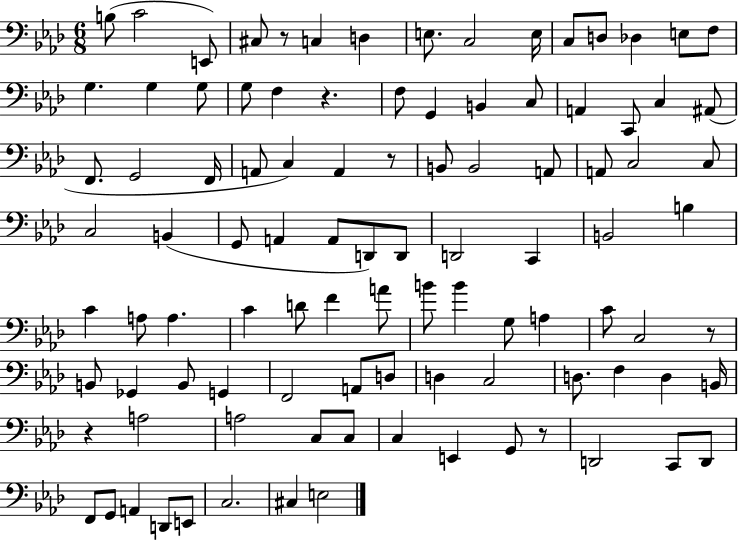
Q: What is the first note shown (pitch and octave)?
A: B3